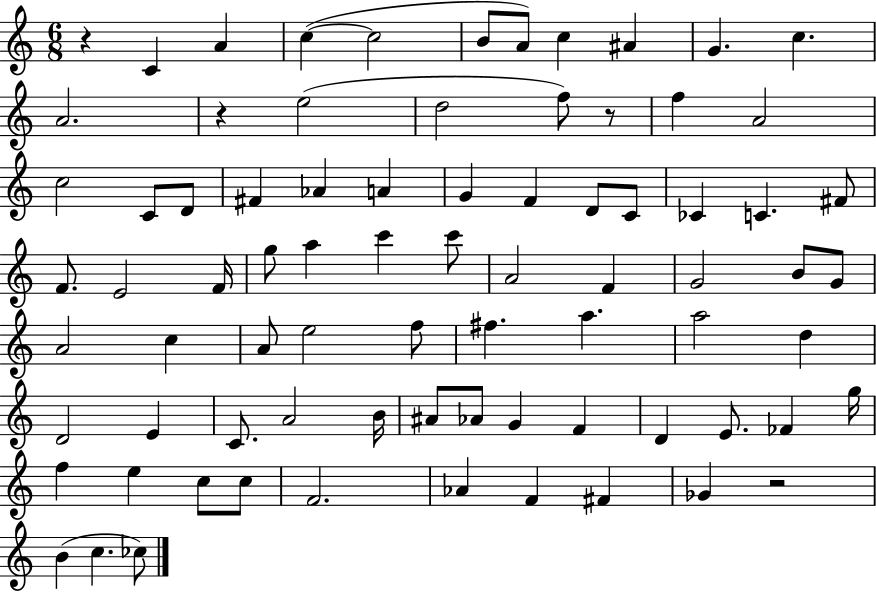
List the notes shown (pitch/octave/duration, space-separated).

R/q C4/q A4/q C5/q C5/h B4/e A4/e C5/q A#4/q G4/q. C5/q. A4/h. R/q E5/h D5/h F5/e R/e F5/q A4/h C5/h C4/e D4/e F#4/q Ab4/q A4/q G4/q F4/q D4/e C4/e Cb4/q C4/q. F#4/e F4/e. E4/h F4/s G5/e A5/q C6/q C6/e A4/h F4/q G4/h B4/e G4/e A4/h C5/q A4/e E5/h F5/e F#5/q. A5/q. A5/h D5/q D4/h E4/q C4/e. A4/h B4/s A#4/e Ab4/e G4/q F4/q D4/q E4/e. Fb4/q G5/s F5/q E5/q C5/e C5/e F4/h. Ab4/q F4/q F#4/q Gb4/q R/h B4/q C5/q. Cb5/e